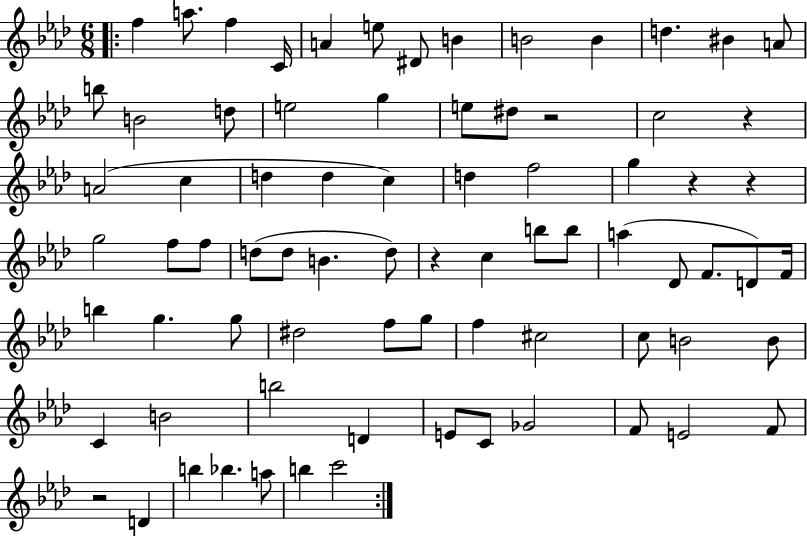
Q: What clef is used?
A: treble